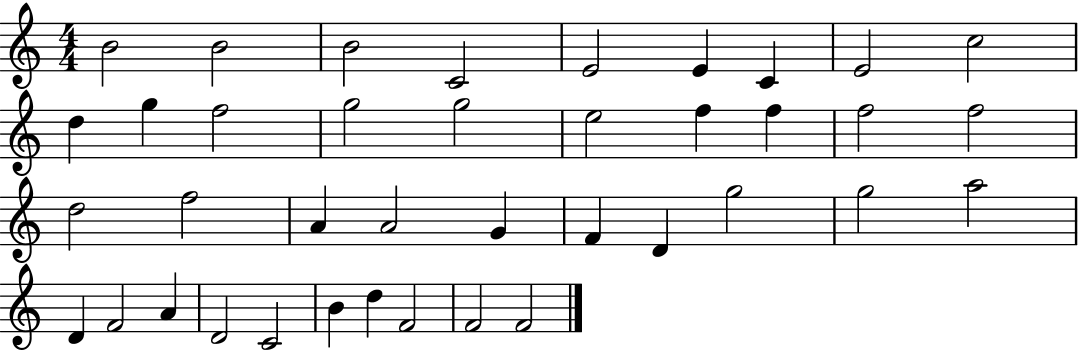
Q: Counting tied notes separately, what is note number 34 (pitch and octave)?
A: C4